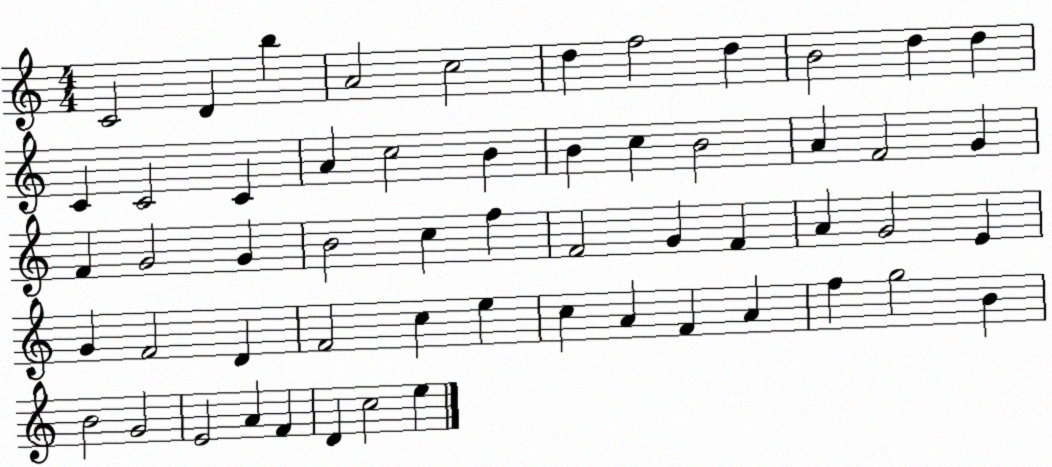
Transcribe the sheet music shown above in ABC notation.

X:1
T:
M:4/4
L:1/8
K:C
C4 D2 b2 | A4 c4 | d2 f4 d2 | B4 d2 d2 |
C2 C4 C2 | A2 c4 B2 | B2 c2 B4 | A2 F4 G2 |
F2 G4 G2 | B4 c2 f2 | F4 G2 F2 | A2 G4 E2 |
G2 F4 D2 | F4 c2 e2 | c2 A2 F2 A2 | f2 g4 B2 |
B4 G4 | E4 A2 F2 | D2 c4 e2 |]